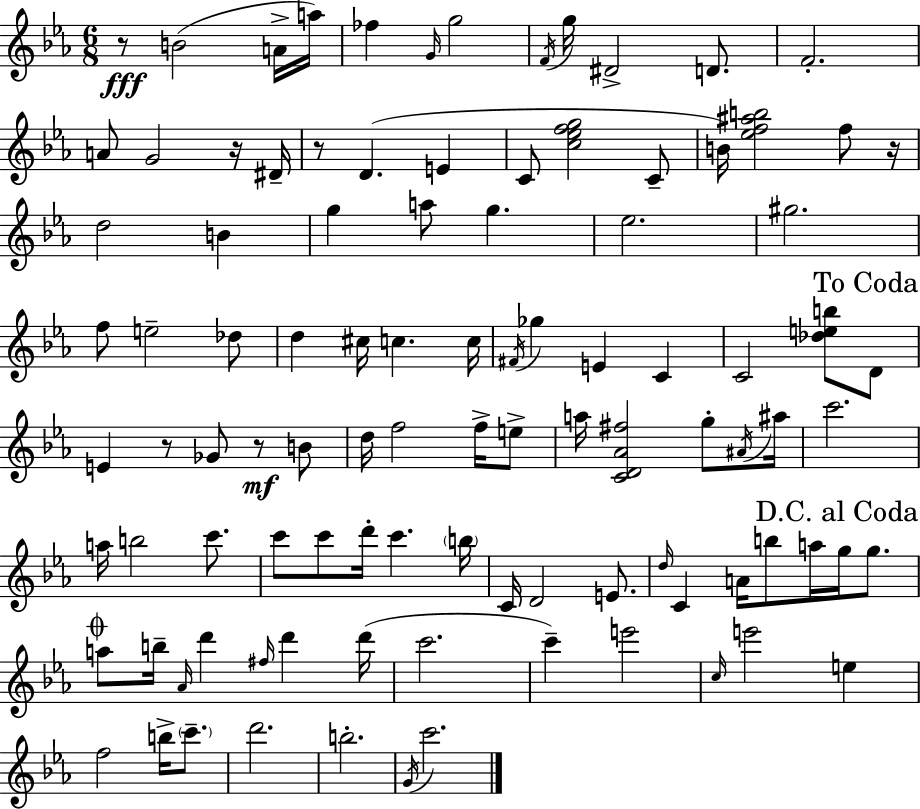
R/e B4/h A4/s A5/s Fb5/q {G4/s} G5/h {F4/s} G5/s D#4/h D4/e. F4/h. A4/e G4/h R/s D#4/s R/e D4/q. E4/q C4/e [C5,Eb5,F5,G5]/h C4/e B4/s [Eb5,F5,A#5,B5]/h F5/e R/s D5/h B4/q G5/q A5/e G5/q. Eb5/h. G#5/h. F5/e E5/h Db5/e D5/q C#5/s C5/q. C5/s {F#4/s} Gb5/q E4/q C4/q C4/h [Db5,E5,B5]/e D4/e E4/q R/e Gb4/e R/e B4/e D5/s F5/h F5/s E5/e A5/s [C4,D4,Ab4,F#5]/h G5/e {A#4/s} A#5/s C6/h. A5/s B5/h C6/e. C6/e C6/e D6/s C6/q. B5/s C4/s D4/h E4/e. {D5/s} C4/q A4/s B5/e A5/s G5/s G5/e. A5/e B5/s {Ab4/s} D6/q {F#5/s} D6/q D6/s C6/h. C6/q E6/h {C5/s} E6/h E5/q F5/h B5/s C6/e. D6/h. B5/h. {G4/s} C6/h.